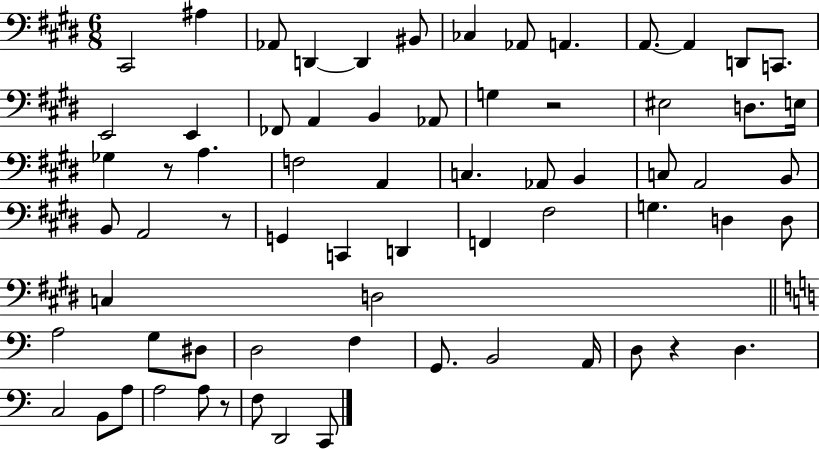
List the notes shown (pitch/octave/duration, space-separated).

C#2/h A#3/q Ab2/e D2/q D2/q B#2/e Cb3/q Ab2/e A2/q. A2/e. A2/q D2/e C2/e. E2/h E2/q Fb2/e A2/q B2/q Ab2/e G3/q R/h E#3/h D3/e. E3/s Gb3/q R/e A3/q. F3/h A2/q C3/q. Ab2/e B2/q C3/e A2/h B2/e B2/e A2/h R/e G2/q C2/q D2/q F2/q F#3/h G3/q. D3/q D3/e C3/q D3/h A3/h G3/e D#3/e D3/h F3/q G2/e. B2/h A2/s D3/e R/q D3/q. C3/h B2/e A3/e A3/h A3/e R/e F3/e D2/h C2/e